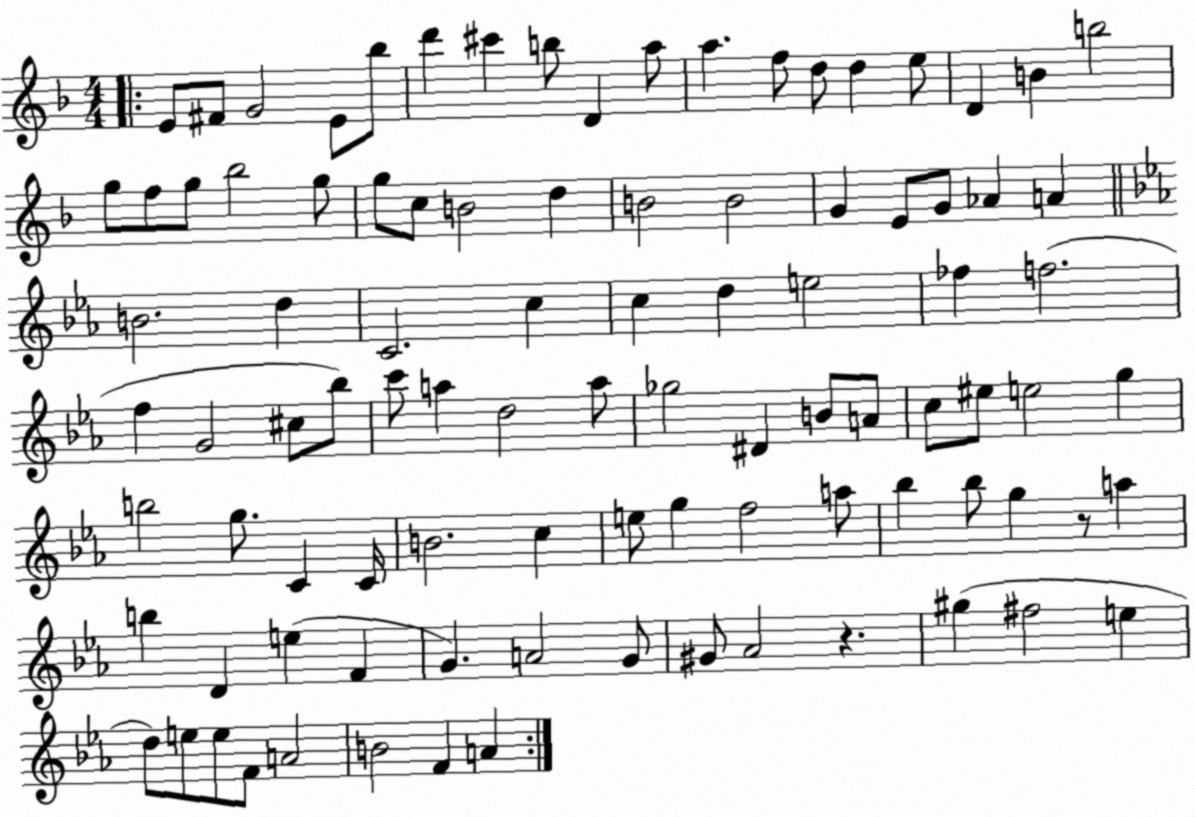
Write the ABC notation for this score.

X:1
T:
M:4/4
L:1/8
K:F
|: E ^F G4 E b | d'2 ^c'2 =b D2 a | a3 f d d2 e | D2 =B2 =b4 |
g f g b4 g | g c =B4 d2 | =B4 =B4 | G2 E G _A2 =A2 ||
K:Eb
=B6 d2 | C6 c2 | c2 d2 =e4 | _f2 (=f6 |
f2 G4 ^c b) | c' =a2 d4 =a | _g4 ^D2 =B =A | c ^e =e4 g2 |
=b4 g3/2 C2 C/2 | =B6 c2 | =e g2 f4 =a | b2 b g2 z =a2 |
=b2 D2 (=e2 F2 | G3) =A4 G | ^G A4 z3 | (^g2 ^f4 =e2 |
d) =e =e F =A4 | =B4 F2 =A2 :|